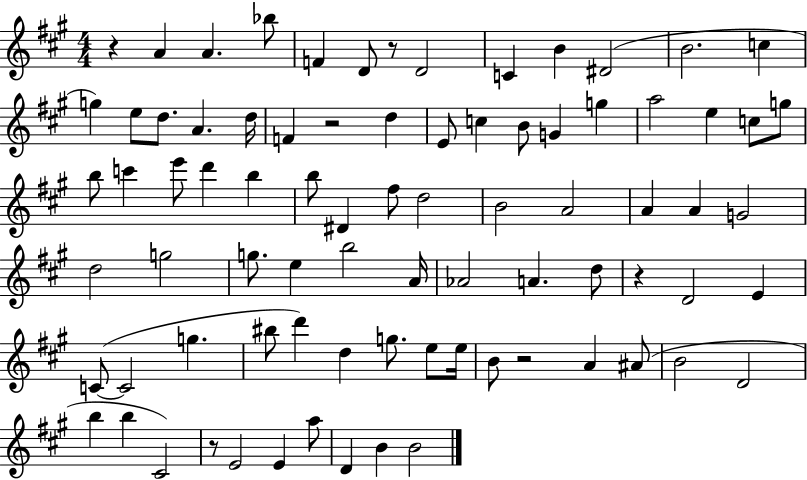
{
  \clef treble
  \numericTimeSignature
  \time 4/4
  \key a \major
  r4 a'4 a'4. bes''8 | f'4 d'8 r8 d'2 | c'4 b'4 dis'2( | b'2. c''4 | \break g''4) e''8 d''8. a'4. d''16 | f'4 r2 d''4 | e'8 c''4 b'8 g'4 g''4 | a''2 e''4 c''8 g''8 | \break b''8 c'''4 e'''8 d'''4 b''4 | b''8 dis'4 fis''8 d''2 | b'2 a'2 | a'4 a'4 g'2 | \break d''2 g''2 | g''8. e''4 b''2 a'16 | aes'2 a'4. d''8 | r4 d'2 e'4 | \break c'8~( c'2 g''4. | bis''8 d'''4) d''4 g''8. e''8 e''16 | b'8 r2 a'4 ais'8( | b'2 d'2 | \break b''4 b''4 cis'2) | r8 e'2 e'4 a''8 | d'4 b'4 b'2 | \bar "|."
}